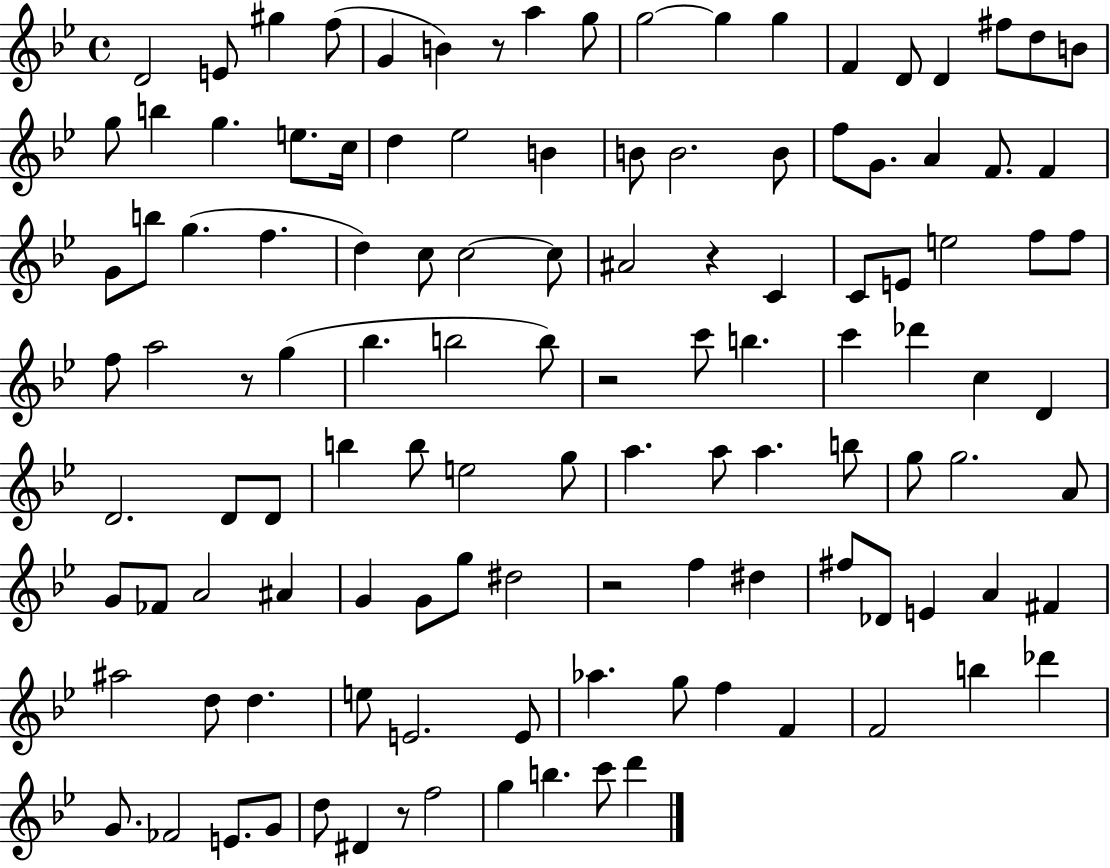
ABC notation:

X:1
T:
M:C
L:1/8
K:Bb
D4 =E ^g2 (f | G2 =B2) z a2 g | g4- g2 g2 | F2 D D2 ^f d =B |
g =b2 g3 =e3/2 c/2 | d2 e4 =B2 | =B =B6 =B | f G3/2 A2 F3/2 F2 |
G =b (g3 f3 | d2) c c4- c | ^A4 z2 C2 | C =E =e4 f f |
f a4 z (g2 | b3 =b4 =b) | z4 c' =b3 | c'2 _d'2 c2 =D2 |
D6 D D | =b2 =b =e4 g | a3 a a3 =b | g g6 A |
G _F A4 ^A2 | G2 G g ^d4 | z4 f2 ^d2 | ^f _D =E2 A2 ^F2 |
^a4 d d3 | =e =E6 =E | _a3 g f2 F2 | F4 =b2 _d'2 |
G3/2 _F4 =E3/2 G | d ^D2 z f4 | g2 =b3 c' d'2 |]